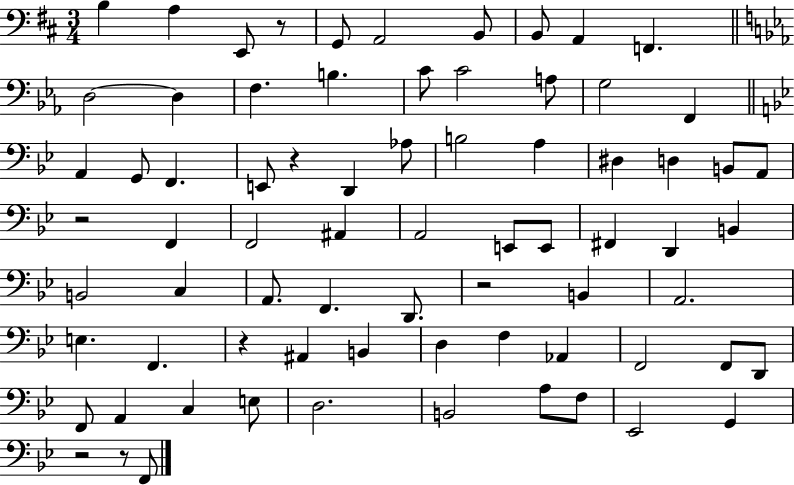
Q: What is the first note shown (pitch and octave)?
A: B3